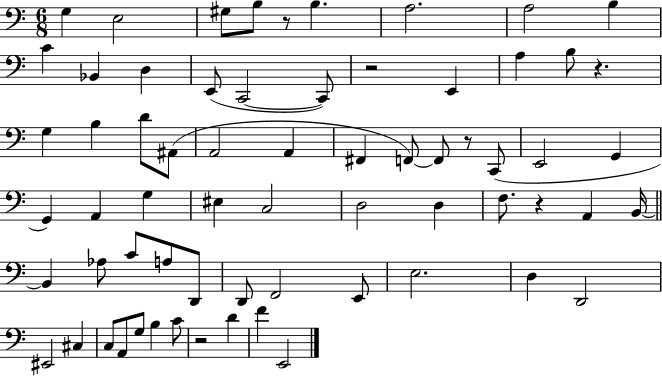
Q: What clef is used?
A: bass